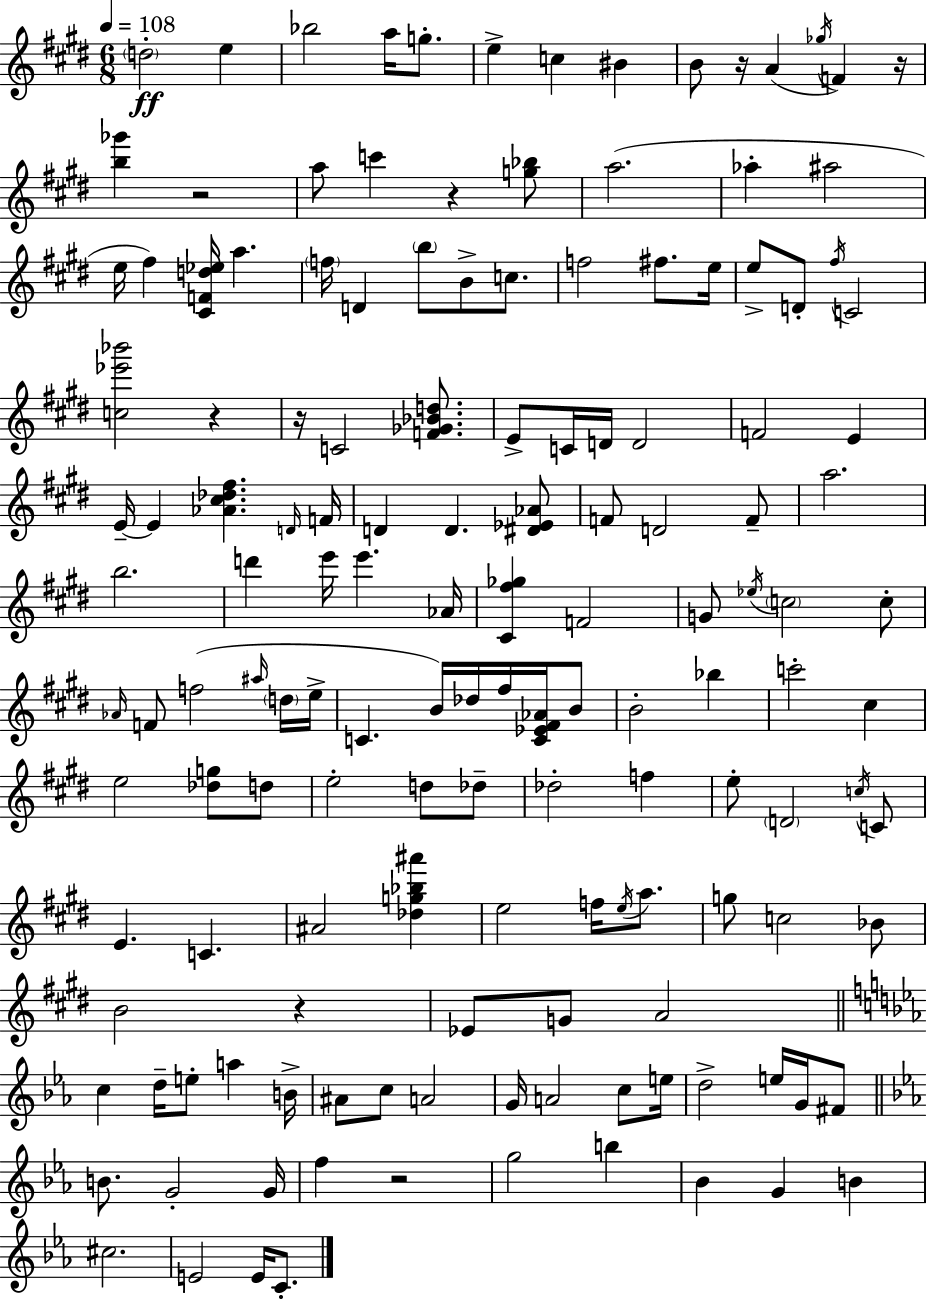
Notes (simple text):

D5/h E5/q Bb5/h A5/s G5/e. E5/q C5/q B#4/q B4/e R/s A4/q {Gb5/s} F4/q R/s [B5,Gb6]/q R/h A5/e C6/q R/q [G5,Bb5]/e A5/h. Ab5/q A#5/h E5/s F#5/q [C#4,F4,D5,Eb5]/s A5/q. F5/s D4/q B5/e B4/e C5/e. F5/h F#5/e. E5/s E5/e D4/e {F#5/s} C4/h [C5,Eb6,Bb6]/h R/q R/s C4/h [F4,Gb4,Bb4,D5]/e. E4/e C4/s D4/s D4/h F4/h E4/q E4/s E4/q [Ab4,C#5,Db5,F#5]/q. {D4/s} F4/s D4/q D4/q. [D#4,Eb4,Ab4]/e F4/e D4/h F4/e A5/h. B5/h. D6/q E6/s E6/q. Ab4/s [C#4,F#5,Gb5]/q F4/h G4/e {Eb5/s} C5/h C5/e {Ab4/s} F4/e F5/h {A#5/s} D5/s E5/s C4/q. B4/s Db5/s F#5/s [C4,Eb4,F#4,Ab4]/s B4/e B4/h Bb5/q C6/h C#5/q E5/h [Db5,G5]/e D5/e E5/h D5/e Db5/e Db5/h F5/q E5/e D4/h {C5/s} C4/e E4/q. C4/q. A#4/h [Db5,G5,Bb5,A#6]/q E5/h F5/s {E5/s} A5/e. G5/e C5/h Bb4/e B4/h R/q Eb4/e G4/e A4/h C5/q D5/s E5/e A5/q B4/s A#4/e C5/e A4/h G4/s A4/h C5/e E5/s D5/h E5/s G4/s F#4/e B4/e. G4/h G4/s F5/q R/h G5/h B5/q Bb4/q G4/q B4/q C#5/h. E4/h E4/s C4/e.